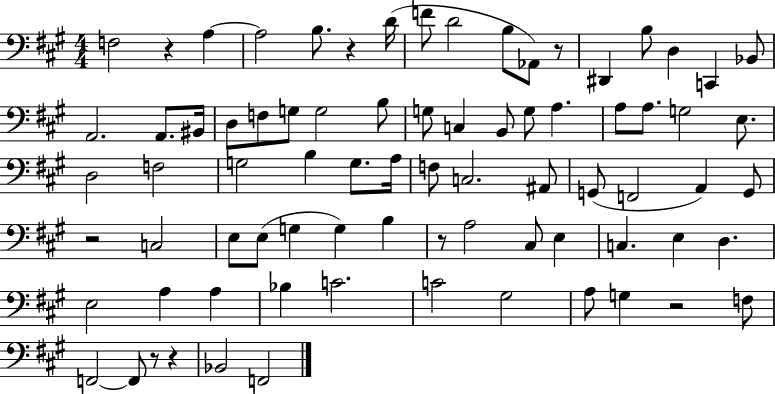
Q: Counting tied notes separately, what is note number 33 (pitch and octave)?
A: F3